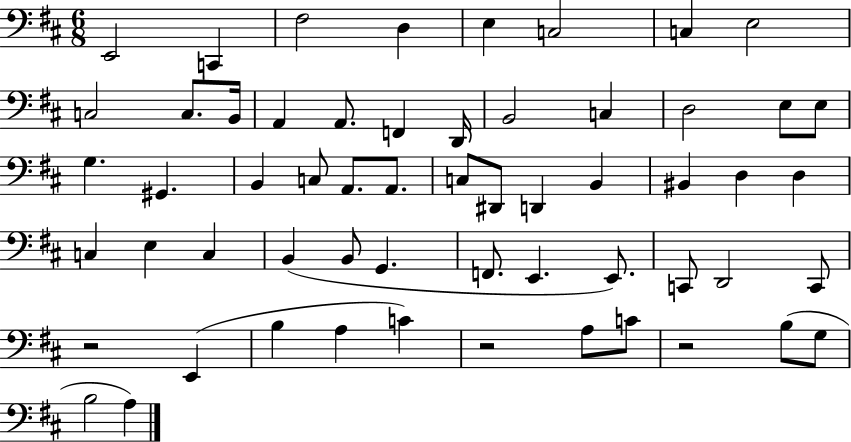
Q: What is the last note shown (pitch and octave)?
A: A3